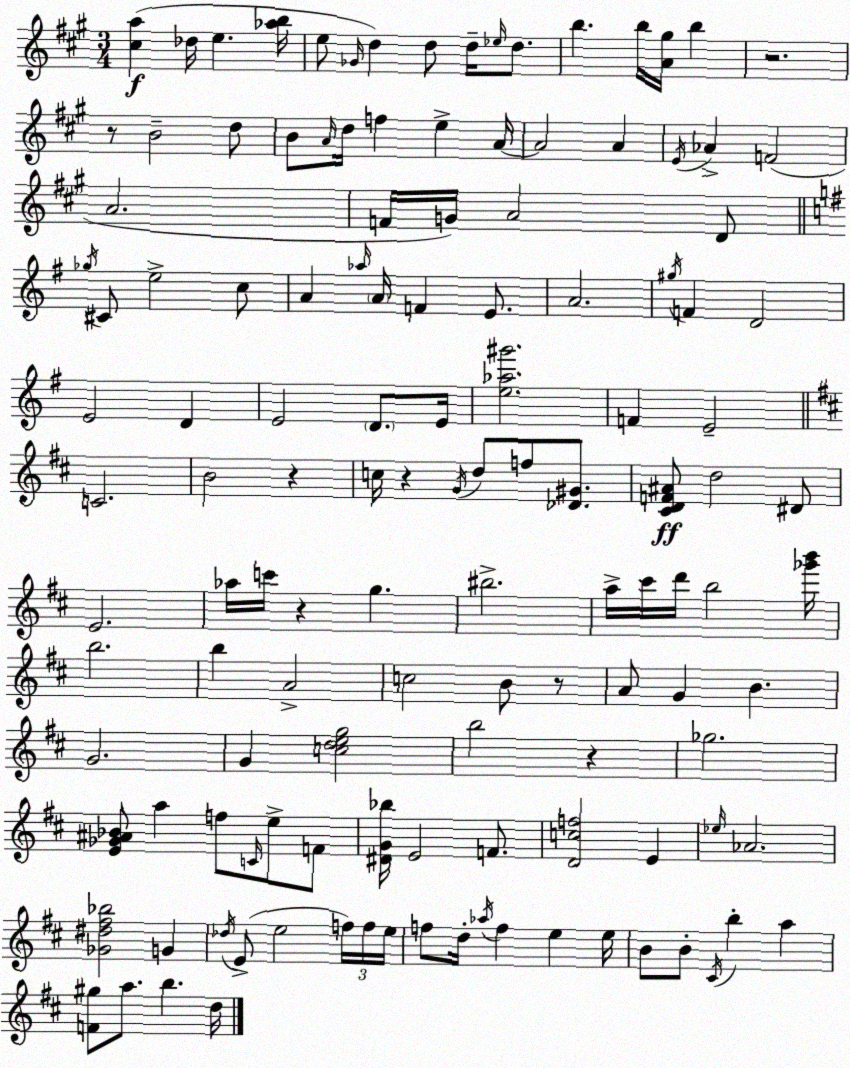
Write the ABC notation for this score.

X:1
T:
M:3/4
L:1/8
K:A
(!f![ca]2 _d/2 e3 [_ab]/2 | e {_G/2} d2) d !tenuto!d/2 {_e/2} d3/2 | b3 b/2 [Ag]/2 b2 | z6 |
z !tenuto!B4 d | B {A/2} d/2 =f2 !accent!e2 A/2- | A4 A2 | {/E/2} !accent!_A2 (=F4 |
A6 | =F/2 =G/2) A4 D ||
K:Em
{/_g/2} ^C !accent!e4 =c | A2 {_a/2} =A/2 =F2 E3/2 | A6 | {/^g/2} =F2 D4 |
E4 D2 | E4 D3/2 E/2 | [e_a^g']6 | =F2 !tenuto!E4 ||
K:Bm
=C6 | B4 z2 | =c/2 z2 {/G/2} d =f [_D^G]3/2 | !ff![CD=F^A] d4 ^D |
E6 | _a/2 =c'/2 z2 g3 | !accent!^b6 | !accent!a/2 c'/2 d'/2 b4 [_g'b']/2 |
b6 | b2 !accent!A4 | =c4 B z | A G2 B3 |
G6 | G2 [=cdeg]4 | b4 z2 | _g6 |
[E_G^A_B] =a2 =f {=C/2} !accent!e =F | [^DG_b]/2 E4 =F3/2 | [D=c=f]4 E2 | {_e/2} _A6 |
[_G^df_b]4 =G2 | {/_d/2} (!accent!E e4 (3=f/2) =f/2 e/2 | =f .d/2 {/_a/2} =f2 e2 e/2 | B .B {/C/2} .b2 a2 |
[=F^g] a3/2 b3 d/2 |]